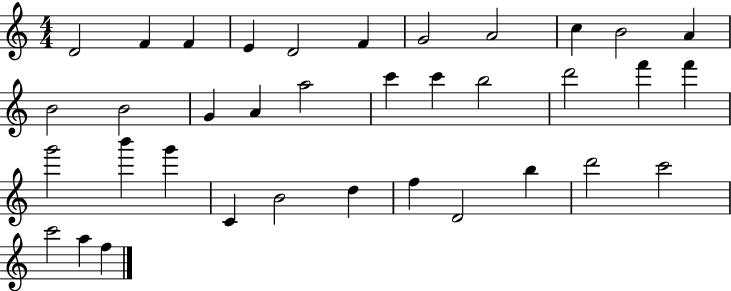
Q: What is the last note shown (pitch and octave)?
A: F5